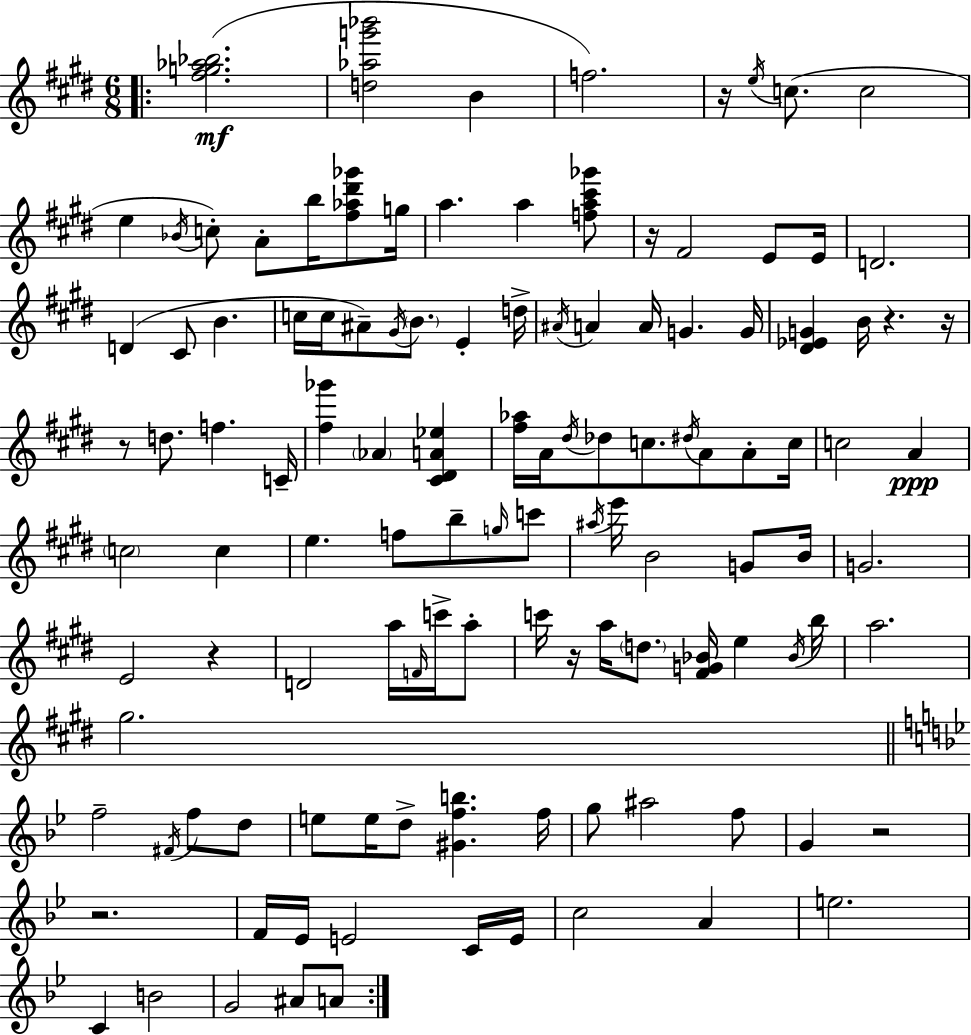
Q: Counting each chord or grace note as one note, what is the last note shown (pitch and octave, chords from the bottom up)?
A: A4